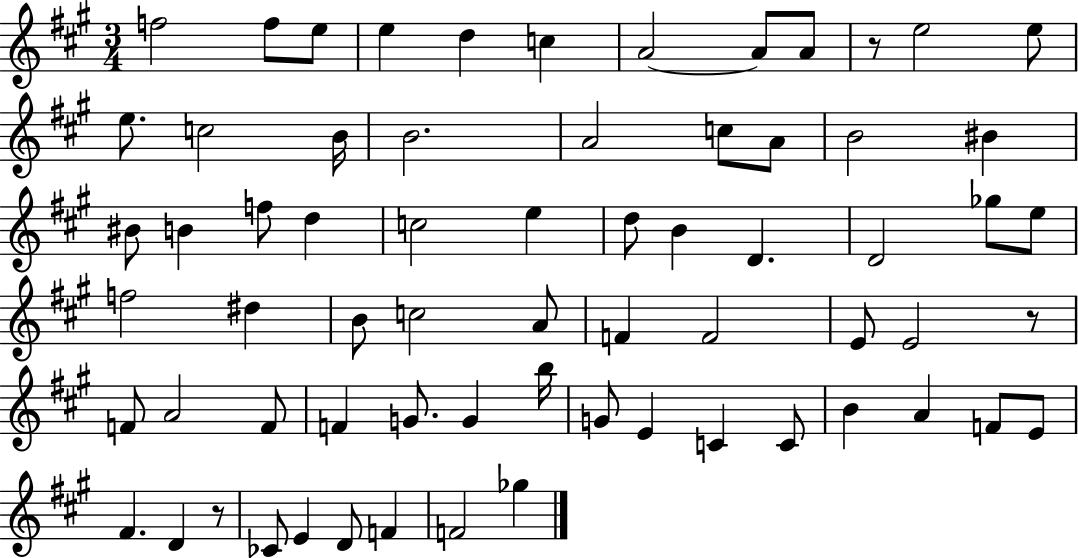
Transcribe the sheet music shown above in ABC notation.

X:1
T:
M:3/4
L:1/8
K:A
=f4 =f e | e2 d2 =c2 | A4- A A | z e4 e |
e3/2 =c4 B/2 | B6 | A4 =c A | B4 ^B2 |
^B =B2 =f d2 | =c4 e2 | d B2 D3 | D4 _g e |
=f4 ^d2 | B =c4 A | =F2 =F4 | E E4 z |
=F A4 =F | =F2 =G3/2 =G2 b/2 | =G E2 =C2 =C | B2 A2 =F E |
F3 D2 z | _C E2 D =F2 | =F4 _g2 |]